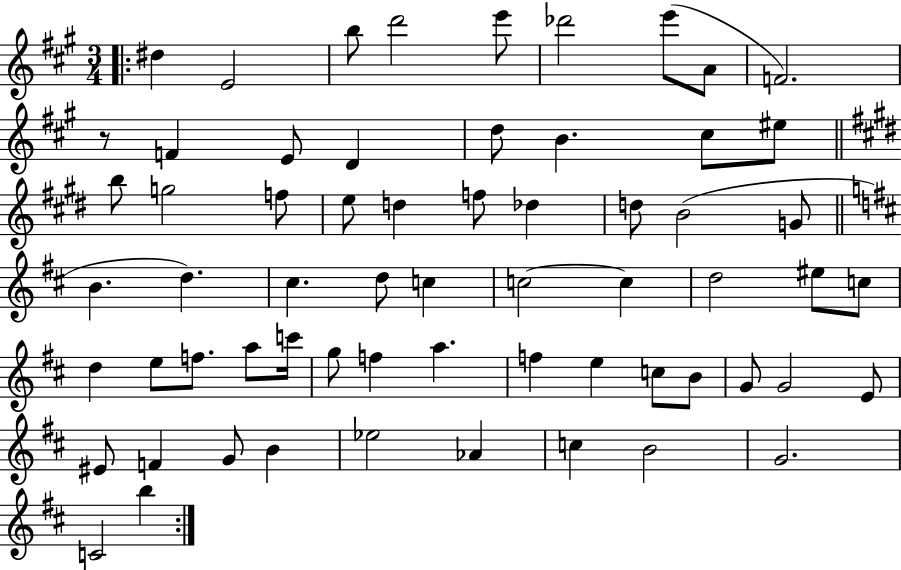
D#5/q E4/h B5/e D6/h E6/e Db6/h E6/e A4/e F4/h. R/e F4/q E4/e D4/q D5/e B4/q. C#5/e E#5/e B5/e G5/h F5/e E5/e D5/q F5/e Db5/q D5/e B4/h G4/e B4/q. D5/q. C#5/q. D5/e C5/q C5/h C5/q D5/h E#5/e C5/e D5/q E5/e F5/e. A5/e C6/s G5/e F5/q A5/q. F5/q E5/q C5/e B4/e G4/e G4/h E4/e E#4/e F4/q G4/e B4/q Eb5/h Ab4/q C5/q B4/h G4/h. C4/h B5/q